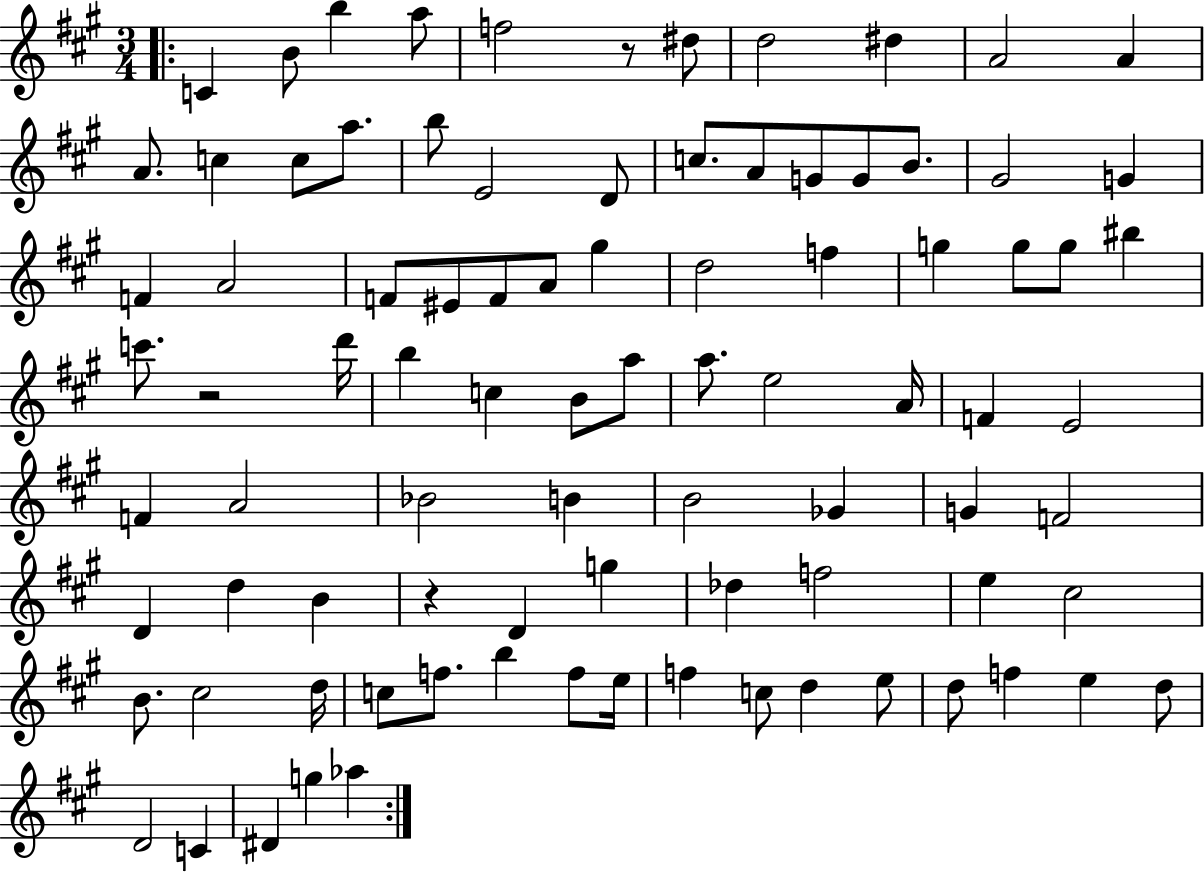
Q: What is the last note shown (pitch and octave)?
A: Ab5